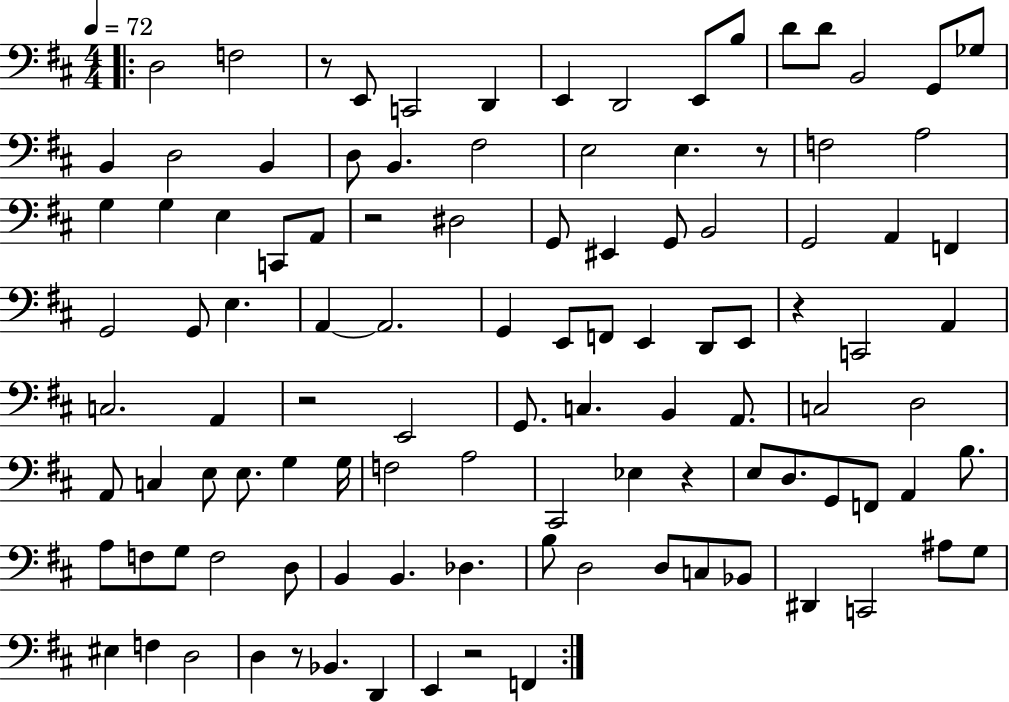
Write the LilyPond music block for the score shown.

{
  \clef bass
  \numericTimeSignature
  \time 4/4
  \key d \major
  \tempo 4 = 72
  \repeat volta 2 { \bar ".|:" d2 f2 | r8 e,8 c,2 d,4 | e,4 d,2 e,8 b8 | d'8 d'8 b,2 g,8 ges8 | \break b,4 d2 b,4 | d8 b,4. fis2 | e2 e4. r8 | f2 a2 | \break g4 g4 e4 c,8 a,8 | r2 dis2 | g,8 eis,4 g,8 b,2 | g,2 a,4 f,4 | \break g,2 g,8 e4. | a,4~ a,2. | g,4 e,8 f,8 e,4 d,8 e,8 | r4 c,2 a,4 | \break c2. a,4 | r2 e,2 | g,8. c4. b,4 a,8. | c2 d2 | \break a,8 c4 e8 e8. g4 g16 | f2 a2 | cis,2 ees4 r4 | e8 d8. g,8 f,8 a,4 b8. | \break a8 f8 g8 f2 d8 | b,4 b,4. des4. | b8 d2 d8 c8 bes,8 | dis,4 c,2 ais8 g8 | \break eis4 f4 d2 | d4 r8 bes,4. d,4 | e,4 r2 f,4 | }
}